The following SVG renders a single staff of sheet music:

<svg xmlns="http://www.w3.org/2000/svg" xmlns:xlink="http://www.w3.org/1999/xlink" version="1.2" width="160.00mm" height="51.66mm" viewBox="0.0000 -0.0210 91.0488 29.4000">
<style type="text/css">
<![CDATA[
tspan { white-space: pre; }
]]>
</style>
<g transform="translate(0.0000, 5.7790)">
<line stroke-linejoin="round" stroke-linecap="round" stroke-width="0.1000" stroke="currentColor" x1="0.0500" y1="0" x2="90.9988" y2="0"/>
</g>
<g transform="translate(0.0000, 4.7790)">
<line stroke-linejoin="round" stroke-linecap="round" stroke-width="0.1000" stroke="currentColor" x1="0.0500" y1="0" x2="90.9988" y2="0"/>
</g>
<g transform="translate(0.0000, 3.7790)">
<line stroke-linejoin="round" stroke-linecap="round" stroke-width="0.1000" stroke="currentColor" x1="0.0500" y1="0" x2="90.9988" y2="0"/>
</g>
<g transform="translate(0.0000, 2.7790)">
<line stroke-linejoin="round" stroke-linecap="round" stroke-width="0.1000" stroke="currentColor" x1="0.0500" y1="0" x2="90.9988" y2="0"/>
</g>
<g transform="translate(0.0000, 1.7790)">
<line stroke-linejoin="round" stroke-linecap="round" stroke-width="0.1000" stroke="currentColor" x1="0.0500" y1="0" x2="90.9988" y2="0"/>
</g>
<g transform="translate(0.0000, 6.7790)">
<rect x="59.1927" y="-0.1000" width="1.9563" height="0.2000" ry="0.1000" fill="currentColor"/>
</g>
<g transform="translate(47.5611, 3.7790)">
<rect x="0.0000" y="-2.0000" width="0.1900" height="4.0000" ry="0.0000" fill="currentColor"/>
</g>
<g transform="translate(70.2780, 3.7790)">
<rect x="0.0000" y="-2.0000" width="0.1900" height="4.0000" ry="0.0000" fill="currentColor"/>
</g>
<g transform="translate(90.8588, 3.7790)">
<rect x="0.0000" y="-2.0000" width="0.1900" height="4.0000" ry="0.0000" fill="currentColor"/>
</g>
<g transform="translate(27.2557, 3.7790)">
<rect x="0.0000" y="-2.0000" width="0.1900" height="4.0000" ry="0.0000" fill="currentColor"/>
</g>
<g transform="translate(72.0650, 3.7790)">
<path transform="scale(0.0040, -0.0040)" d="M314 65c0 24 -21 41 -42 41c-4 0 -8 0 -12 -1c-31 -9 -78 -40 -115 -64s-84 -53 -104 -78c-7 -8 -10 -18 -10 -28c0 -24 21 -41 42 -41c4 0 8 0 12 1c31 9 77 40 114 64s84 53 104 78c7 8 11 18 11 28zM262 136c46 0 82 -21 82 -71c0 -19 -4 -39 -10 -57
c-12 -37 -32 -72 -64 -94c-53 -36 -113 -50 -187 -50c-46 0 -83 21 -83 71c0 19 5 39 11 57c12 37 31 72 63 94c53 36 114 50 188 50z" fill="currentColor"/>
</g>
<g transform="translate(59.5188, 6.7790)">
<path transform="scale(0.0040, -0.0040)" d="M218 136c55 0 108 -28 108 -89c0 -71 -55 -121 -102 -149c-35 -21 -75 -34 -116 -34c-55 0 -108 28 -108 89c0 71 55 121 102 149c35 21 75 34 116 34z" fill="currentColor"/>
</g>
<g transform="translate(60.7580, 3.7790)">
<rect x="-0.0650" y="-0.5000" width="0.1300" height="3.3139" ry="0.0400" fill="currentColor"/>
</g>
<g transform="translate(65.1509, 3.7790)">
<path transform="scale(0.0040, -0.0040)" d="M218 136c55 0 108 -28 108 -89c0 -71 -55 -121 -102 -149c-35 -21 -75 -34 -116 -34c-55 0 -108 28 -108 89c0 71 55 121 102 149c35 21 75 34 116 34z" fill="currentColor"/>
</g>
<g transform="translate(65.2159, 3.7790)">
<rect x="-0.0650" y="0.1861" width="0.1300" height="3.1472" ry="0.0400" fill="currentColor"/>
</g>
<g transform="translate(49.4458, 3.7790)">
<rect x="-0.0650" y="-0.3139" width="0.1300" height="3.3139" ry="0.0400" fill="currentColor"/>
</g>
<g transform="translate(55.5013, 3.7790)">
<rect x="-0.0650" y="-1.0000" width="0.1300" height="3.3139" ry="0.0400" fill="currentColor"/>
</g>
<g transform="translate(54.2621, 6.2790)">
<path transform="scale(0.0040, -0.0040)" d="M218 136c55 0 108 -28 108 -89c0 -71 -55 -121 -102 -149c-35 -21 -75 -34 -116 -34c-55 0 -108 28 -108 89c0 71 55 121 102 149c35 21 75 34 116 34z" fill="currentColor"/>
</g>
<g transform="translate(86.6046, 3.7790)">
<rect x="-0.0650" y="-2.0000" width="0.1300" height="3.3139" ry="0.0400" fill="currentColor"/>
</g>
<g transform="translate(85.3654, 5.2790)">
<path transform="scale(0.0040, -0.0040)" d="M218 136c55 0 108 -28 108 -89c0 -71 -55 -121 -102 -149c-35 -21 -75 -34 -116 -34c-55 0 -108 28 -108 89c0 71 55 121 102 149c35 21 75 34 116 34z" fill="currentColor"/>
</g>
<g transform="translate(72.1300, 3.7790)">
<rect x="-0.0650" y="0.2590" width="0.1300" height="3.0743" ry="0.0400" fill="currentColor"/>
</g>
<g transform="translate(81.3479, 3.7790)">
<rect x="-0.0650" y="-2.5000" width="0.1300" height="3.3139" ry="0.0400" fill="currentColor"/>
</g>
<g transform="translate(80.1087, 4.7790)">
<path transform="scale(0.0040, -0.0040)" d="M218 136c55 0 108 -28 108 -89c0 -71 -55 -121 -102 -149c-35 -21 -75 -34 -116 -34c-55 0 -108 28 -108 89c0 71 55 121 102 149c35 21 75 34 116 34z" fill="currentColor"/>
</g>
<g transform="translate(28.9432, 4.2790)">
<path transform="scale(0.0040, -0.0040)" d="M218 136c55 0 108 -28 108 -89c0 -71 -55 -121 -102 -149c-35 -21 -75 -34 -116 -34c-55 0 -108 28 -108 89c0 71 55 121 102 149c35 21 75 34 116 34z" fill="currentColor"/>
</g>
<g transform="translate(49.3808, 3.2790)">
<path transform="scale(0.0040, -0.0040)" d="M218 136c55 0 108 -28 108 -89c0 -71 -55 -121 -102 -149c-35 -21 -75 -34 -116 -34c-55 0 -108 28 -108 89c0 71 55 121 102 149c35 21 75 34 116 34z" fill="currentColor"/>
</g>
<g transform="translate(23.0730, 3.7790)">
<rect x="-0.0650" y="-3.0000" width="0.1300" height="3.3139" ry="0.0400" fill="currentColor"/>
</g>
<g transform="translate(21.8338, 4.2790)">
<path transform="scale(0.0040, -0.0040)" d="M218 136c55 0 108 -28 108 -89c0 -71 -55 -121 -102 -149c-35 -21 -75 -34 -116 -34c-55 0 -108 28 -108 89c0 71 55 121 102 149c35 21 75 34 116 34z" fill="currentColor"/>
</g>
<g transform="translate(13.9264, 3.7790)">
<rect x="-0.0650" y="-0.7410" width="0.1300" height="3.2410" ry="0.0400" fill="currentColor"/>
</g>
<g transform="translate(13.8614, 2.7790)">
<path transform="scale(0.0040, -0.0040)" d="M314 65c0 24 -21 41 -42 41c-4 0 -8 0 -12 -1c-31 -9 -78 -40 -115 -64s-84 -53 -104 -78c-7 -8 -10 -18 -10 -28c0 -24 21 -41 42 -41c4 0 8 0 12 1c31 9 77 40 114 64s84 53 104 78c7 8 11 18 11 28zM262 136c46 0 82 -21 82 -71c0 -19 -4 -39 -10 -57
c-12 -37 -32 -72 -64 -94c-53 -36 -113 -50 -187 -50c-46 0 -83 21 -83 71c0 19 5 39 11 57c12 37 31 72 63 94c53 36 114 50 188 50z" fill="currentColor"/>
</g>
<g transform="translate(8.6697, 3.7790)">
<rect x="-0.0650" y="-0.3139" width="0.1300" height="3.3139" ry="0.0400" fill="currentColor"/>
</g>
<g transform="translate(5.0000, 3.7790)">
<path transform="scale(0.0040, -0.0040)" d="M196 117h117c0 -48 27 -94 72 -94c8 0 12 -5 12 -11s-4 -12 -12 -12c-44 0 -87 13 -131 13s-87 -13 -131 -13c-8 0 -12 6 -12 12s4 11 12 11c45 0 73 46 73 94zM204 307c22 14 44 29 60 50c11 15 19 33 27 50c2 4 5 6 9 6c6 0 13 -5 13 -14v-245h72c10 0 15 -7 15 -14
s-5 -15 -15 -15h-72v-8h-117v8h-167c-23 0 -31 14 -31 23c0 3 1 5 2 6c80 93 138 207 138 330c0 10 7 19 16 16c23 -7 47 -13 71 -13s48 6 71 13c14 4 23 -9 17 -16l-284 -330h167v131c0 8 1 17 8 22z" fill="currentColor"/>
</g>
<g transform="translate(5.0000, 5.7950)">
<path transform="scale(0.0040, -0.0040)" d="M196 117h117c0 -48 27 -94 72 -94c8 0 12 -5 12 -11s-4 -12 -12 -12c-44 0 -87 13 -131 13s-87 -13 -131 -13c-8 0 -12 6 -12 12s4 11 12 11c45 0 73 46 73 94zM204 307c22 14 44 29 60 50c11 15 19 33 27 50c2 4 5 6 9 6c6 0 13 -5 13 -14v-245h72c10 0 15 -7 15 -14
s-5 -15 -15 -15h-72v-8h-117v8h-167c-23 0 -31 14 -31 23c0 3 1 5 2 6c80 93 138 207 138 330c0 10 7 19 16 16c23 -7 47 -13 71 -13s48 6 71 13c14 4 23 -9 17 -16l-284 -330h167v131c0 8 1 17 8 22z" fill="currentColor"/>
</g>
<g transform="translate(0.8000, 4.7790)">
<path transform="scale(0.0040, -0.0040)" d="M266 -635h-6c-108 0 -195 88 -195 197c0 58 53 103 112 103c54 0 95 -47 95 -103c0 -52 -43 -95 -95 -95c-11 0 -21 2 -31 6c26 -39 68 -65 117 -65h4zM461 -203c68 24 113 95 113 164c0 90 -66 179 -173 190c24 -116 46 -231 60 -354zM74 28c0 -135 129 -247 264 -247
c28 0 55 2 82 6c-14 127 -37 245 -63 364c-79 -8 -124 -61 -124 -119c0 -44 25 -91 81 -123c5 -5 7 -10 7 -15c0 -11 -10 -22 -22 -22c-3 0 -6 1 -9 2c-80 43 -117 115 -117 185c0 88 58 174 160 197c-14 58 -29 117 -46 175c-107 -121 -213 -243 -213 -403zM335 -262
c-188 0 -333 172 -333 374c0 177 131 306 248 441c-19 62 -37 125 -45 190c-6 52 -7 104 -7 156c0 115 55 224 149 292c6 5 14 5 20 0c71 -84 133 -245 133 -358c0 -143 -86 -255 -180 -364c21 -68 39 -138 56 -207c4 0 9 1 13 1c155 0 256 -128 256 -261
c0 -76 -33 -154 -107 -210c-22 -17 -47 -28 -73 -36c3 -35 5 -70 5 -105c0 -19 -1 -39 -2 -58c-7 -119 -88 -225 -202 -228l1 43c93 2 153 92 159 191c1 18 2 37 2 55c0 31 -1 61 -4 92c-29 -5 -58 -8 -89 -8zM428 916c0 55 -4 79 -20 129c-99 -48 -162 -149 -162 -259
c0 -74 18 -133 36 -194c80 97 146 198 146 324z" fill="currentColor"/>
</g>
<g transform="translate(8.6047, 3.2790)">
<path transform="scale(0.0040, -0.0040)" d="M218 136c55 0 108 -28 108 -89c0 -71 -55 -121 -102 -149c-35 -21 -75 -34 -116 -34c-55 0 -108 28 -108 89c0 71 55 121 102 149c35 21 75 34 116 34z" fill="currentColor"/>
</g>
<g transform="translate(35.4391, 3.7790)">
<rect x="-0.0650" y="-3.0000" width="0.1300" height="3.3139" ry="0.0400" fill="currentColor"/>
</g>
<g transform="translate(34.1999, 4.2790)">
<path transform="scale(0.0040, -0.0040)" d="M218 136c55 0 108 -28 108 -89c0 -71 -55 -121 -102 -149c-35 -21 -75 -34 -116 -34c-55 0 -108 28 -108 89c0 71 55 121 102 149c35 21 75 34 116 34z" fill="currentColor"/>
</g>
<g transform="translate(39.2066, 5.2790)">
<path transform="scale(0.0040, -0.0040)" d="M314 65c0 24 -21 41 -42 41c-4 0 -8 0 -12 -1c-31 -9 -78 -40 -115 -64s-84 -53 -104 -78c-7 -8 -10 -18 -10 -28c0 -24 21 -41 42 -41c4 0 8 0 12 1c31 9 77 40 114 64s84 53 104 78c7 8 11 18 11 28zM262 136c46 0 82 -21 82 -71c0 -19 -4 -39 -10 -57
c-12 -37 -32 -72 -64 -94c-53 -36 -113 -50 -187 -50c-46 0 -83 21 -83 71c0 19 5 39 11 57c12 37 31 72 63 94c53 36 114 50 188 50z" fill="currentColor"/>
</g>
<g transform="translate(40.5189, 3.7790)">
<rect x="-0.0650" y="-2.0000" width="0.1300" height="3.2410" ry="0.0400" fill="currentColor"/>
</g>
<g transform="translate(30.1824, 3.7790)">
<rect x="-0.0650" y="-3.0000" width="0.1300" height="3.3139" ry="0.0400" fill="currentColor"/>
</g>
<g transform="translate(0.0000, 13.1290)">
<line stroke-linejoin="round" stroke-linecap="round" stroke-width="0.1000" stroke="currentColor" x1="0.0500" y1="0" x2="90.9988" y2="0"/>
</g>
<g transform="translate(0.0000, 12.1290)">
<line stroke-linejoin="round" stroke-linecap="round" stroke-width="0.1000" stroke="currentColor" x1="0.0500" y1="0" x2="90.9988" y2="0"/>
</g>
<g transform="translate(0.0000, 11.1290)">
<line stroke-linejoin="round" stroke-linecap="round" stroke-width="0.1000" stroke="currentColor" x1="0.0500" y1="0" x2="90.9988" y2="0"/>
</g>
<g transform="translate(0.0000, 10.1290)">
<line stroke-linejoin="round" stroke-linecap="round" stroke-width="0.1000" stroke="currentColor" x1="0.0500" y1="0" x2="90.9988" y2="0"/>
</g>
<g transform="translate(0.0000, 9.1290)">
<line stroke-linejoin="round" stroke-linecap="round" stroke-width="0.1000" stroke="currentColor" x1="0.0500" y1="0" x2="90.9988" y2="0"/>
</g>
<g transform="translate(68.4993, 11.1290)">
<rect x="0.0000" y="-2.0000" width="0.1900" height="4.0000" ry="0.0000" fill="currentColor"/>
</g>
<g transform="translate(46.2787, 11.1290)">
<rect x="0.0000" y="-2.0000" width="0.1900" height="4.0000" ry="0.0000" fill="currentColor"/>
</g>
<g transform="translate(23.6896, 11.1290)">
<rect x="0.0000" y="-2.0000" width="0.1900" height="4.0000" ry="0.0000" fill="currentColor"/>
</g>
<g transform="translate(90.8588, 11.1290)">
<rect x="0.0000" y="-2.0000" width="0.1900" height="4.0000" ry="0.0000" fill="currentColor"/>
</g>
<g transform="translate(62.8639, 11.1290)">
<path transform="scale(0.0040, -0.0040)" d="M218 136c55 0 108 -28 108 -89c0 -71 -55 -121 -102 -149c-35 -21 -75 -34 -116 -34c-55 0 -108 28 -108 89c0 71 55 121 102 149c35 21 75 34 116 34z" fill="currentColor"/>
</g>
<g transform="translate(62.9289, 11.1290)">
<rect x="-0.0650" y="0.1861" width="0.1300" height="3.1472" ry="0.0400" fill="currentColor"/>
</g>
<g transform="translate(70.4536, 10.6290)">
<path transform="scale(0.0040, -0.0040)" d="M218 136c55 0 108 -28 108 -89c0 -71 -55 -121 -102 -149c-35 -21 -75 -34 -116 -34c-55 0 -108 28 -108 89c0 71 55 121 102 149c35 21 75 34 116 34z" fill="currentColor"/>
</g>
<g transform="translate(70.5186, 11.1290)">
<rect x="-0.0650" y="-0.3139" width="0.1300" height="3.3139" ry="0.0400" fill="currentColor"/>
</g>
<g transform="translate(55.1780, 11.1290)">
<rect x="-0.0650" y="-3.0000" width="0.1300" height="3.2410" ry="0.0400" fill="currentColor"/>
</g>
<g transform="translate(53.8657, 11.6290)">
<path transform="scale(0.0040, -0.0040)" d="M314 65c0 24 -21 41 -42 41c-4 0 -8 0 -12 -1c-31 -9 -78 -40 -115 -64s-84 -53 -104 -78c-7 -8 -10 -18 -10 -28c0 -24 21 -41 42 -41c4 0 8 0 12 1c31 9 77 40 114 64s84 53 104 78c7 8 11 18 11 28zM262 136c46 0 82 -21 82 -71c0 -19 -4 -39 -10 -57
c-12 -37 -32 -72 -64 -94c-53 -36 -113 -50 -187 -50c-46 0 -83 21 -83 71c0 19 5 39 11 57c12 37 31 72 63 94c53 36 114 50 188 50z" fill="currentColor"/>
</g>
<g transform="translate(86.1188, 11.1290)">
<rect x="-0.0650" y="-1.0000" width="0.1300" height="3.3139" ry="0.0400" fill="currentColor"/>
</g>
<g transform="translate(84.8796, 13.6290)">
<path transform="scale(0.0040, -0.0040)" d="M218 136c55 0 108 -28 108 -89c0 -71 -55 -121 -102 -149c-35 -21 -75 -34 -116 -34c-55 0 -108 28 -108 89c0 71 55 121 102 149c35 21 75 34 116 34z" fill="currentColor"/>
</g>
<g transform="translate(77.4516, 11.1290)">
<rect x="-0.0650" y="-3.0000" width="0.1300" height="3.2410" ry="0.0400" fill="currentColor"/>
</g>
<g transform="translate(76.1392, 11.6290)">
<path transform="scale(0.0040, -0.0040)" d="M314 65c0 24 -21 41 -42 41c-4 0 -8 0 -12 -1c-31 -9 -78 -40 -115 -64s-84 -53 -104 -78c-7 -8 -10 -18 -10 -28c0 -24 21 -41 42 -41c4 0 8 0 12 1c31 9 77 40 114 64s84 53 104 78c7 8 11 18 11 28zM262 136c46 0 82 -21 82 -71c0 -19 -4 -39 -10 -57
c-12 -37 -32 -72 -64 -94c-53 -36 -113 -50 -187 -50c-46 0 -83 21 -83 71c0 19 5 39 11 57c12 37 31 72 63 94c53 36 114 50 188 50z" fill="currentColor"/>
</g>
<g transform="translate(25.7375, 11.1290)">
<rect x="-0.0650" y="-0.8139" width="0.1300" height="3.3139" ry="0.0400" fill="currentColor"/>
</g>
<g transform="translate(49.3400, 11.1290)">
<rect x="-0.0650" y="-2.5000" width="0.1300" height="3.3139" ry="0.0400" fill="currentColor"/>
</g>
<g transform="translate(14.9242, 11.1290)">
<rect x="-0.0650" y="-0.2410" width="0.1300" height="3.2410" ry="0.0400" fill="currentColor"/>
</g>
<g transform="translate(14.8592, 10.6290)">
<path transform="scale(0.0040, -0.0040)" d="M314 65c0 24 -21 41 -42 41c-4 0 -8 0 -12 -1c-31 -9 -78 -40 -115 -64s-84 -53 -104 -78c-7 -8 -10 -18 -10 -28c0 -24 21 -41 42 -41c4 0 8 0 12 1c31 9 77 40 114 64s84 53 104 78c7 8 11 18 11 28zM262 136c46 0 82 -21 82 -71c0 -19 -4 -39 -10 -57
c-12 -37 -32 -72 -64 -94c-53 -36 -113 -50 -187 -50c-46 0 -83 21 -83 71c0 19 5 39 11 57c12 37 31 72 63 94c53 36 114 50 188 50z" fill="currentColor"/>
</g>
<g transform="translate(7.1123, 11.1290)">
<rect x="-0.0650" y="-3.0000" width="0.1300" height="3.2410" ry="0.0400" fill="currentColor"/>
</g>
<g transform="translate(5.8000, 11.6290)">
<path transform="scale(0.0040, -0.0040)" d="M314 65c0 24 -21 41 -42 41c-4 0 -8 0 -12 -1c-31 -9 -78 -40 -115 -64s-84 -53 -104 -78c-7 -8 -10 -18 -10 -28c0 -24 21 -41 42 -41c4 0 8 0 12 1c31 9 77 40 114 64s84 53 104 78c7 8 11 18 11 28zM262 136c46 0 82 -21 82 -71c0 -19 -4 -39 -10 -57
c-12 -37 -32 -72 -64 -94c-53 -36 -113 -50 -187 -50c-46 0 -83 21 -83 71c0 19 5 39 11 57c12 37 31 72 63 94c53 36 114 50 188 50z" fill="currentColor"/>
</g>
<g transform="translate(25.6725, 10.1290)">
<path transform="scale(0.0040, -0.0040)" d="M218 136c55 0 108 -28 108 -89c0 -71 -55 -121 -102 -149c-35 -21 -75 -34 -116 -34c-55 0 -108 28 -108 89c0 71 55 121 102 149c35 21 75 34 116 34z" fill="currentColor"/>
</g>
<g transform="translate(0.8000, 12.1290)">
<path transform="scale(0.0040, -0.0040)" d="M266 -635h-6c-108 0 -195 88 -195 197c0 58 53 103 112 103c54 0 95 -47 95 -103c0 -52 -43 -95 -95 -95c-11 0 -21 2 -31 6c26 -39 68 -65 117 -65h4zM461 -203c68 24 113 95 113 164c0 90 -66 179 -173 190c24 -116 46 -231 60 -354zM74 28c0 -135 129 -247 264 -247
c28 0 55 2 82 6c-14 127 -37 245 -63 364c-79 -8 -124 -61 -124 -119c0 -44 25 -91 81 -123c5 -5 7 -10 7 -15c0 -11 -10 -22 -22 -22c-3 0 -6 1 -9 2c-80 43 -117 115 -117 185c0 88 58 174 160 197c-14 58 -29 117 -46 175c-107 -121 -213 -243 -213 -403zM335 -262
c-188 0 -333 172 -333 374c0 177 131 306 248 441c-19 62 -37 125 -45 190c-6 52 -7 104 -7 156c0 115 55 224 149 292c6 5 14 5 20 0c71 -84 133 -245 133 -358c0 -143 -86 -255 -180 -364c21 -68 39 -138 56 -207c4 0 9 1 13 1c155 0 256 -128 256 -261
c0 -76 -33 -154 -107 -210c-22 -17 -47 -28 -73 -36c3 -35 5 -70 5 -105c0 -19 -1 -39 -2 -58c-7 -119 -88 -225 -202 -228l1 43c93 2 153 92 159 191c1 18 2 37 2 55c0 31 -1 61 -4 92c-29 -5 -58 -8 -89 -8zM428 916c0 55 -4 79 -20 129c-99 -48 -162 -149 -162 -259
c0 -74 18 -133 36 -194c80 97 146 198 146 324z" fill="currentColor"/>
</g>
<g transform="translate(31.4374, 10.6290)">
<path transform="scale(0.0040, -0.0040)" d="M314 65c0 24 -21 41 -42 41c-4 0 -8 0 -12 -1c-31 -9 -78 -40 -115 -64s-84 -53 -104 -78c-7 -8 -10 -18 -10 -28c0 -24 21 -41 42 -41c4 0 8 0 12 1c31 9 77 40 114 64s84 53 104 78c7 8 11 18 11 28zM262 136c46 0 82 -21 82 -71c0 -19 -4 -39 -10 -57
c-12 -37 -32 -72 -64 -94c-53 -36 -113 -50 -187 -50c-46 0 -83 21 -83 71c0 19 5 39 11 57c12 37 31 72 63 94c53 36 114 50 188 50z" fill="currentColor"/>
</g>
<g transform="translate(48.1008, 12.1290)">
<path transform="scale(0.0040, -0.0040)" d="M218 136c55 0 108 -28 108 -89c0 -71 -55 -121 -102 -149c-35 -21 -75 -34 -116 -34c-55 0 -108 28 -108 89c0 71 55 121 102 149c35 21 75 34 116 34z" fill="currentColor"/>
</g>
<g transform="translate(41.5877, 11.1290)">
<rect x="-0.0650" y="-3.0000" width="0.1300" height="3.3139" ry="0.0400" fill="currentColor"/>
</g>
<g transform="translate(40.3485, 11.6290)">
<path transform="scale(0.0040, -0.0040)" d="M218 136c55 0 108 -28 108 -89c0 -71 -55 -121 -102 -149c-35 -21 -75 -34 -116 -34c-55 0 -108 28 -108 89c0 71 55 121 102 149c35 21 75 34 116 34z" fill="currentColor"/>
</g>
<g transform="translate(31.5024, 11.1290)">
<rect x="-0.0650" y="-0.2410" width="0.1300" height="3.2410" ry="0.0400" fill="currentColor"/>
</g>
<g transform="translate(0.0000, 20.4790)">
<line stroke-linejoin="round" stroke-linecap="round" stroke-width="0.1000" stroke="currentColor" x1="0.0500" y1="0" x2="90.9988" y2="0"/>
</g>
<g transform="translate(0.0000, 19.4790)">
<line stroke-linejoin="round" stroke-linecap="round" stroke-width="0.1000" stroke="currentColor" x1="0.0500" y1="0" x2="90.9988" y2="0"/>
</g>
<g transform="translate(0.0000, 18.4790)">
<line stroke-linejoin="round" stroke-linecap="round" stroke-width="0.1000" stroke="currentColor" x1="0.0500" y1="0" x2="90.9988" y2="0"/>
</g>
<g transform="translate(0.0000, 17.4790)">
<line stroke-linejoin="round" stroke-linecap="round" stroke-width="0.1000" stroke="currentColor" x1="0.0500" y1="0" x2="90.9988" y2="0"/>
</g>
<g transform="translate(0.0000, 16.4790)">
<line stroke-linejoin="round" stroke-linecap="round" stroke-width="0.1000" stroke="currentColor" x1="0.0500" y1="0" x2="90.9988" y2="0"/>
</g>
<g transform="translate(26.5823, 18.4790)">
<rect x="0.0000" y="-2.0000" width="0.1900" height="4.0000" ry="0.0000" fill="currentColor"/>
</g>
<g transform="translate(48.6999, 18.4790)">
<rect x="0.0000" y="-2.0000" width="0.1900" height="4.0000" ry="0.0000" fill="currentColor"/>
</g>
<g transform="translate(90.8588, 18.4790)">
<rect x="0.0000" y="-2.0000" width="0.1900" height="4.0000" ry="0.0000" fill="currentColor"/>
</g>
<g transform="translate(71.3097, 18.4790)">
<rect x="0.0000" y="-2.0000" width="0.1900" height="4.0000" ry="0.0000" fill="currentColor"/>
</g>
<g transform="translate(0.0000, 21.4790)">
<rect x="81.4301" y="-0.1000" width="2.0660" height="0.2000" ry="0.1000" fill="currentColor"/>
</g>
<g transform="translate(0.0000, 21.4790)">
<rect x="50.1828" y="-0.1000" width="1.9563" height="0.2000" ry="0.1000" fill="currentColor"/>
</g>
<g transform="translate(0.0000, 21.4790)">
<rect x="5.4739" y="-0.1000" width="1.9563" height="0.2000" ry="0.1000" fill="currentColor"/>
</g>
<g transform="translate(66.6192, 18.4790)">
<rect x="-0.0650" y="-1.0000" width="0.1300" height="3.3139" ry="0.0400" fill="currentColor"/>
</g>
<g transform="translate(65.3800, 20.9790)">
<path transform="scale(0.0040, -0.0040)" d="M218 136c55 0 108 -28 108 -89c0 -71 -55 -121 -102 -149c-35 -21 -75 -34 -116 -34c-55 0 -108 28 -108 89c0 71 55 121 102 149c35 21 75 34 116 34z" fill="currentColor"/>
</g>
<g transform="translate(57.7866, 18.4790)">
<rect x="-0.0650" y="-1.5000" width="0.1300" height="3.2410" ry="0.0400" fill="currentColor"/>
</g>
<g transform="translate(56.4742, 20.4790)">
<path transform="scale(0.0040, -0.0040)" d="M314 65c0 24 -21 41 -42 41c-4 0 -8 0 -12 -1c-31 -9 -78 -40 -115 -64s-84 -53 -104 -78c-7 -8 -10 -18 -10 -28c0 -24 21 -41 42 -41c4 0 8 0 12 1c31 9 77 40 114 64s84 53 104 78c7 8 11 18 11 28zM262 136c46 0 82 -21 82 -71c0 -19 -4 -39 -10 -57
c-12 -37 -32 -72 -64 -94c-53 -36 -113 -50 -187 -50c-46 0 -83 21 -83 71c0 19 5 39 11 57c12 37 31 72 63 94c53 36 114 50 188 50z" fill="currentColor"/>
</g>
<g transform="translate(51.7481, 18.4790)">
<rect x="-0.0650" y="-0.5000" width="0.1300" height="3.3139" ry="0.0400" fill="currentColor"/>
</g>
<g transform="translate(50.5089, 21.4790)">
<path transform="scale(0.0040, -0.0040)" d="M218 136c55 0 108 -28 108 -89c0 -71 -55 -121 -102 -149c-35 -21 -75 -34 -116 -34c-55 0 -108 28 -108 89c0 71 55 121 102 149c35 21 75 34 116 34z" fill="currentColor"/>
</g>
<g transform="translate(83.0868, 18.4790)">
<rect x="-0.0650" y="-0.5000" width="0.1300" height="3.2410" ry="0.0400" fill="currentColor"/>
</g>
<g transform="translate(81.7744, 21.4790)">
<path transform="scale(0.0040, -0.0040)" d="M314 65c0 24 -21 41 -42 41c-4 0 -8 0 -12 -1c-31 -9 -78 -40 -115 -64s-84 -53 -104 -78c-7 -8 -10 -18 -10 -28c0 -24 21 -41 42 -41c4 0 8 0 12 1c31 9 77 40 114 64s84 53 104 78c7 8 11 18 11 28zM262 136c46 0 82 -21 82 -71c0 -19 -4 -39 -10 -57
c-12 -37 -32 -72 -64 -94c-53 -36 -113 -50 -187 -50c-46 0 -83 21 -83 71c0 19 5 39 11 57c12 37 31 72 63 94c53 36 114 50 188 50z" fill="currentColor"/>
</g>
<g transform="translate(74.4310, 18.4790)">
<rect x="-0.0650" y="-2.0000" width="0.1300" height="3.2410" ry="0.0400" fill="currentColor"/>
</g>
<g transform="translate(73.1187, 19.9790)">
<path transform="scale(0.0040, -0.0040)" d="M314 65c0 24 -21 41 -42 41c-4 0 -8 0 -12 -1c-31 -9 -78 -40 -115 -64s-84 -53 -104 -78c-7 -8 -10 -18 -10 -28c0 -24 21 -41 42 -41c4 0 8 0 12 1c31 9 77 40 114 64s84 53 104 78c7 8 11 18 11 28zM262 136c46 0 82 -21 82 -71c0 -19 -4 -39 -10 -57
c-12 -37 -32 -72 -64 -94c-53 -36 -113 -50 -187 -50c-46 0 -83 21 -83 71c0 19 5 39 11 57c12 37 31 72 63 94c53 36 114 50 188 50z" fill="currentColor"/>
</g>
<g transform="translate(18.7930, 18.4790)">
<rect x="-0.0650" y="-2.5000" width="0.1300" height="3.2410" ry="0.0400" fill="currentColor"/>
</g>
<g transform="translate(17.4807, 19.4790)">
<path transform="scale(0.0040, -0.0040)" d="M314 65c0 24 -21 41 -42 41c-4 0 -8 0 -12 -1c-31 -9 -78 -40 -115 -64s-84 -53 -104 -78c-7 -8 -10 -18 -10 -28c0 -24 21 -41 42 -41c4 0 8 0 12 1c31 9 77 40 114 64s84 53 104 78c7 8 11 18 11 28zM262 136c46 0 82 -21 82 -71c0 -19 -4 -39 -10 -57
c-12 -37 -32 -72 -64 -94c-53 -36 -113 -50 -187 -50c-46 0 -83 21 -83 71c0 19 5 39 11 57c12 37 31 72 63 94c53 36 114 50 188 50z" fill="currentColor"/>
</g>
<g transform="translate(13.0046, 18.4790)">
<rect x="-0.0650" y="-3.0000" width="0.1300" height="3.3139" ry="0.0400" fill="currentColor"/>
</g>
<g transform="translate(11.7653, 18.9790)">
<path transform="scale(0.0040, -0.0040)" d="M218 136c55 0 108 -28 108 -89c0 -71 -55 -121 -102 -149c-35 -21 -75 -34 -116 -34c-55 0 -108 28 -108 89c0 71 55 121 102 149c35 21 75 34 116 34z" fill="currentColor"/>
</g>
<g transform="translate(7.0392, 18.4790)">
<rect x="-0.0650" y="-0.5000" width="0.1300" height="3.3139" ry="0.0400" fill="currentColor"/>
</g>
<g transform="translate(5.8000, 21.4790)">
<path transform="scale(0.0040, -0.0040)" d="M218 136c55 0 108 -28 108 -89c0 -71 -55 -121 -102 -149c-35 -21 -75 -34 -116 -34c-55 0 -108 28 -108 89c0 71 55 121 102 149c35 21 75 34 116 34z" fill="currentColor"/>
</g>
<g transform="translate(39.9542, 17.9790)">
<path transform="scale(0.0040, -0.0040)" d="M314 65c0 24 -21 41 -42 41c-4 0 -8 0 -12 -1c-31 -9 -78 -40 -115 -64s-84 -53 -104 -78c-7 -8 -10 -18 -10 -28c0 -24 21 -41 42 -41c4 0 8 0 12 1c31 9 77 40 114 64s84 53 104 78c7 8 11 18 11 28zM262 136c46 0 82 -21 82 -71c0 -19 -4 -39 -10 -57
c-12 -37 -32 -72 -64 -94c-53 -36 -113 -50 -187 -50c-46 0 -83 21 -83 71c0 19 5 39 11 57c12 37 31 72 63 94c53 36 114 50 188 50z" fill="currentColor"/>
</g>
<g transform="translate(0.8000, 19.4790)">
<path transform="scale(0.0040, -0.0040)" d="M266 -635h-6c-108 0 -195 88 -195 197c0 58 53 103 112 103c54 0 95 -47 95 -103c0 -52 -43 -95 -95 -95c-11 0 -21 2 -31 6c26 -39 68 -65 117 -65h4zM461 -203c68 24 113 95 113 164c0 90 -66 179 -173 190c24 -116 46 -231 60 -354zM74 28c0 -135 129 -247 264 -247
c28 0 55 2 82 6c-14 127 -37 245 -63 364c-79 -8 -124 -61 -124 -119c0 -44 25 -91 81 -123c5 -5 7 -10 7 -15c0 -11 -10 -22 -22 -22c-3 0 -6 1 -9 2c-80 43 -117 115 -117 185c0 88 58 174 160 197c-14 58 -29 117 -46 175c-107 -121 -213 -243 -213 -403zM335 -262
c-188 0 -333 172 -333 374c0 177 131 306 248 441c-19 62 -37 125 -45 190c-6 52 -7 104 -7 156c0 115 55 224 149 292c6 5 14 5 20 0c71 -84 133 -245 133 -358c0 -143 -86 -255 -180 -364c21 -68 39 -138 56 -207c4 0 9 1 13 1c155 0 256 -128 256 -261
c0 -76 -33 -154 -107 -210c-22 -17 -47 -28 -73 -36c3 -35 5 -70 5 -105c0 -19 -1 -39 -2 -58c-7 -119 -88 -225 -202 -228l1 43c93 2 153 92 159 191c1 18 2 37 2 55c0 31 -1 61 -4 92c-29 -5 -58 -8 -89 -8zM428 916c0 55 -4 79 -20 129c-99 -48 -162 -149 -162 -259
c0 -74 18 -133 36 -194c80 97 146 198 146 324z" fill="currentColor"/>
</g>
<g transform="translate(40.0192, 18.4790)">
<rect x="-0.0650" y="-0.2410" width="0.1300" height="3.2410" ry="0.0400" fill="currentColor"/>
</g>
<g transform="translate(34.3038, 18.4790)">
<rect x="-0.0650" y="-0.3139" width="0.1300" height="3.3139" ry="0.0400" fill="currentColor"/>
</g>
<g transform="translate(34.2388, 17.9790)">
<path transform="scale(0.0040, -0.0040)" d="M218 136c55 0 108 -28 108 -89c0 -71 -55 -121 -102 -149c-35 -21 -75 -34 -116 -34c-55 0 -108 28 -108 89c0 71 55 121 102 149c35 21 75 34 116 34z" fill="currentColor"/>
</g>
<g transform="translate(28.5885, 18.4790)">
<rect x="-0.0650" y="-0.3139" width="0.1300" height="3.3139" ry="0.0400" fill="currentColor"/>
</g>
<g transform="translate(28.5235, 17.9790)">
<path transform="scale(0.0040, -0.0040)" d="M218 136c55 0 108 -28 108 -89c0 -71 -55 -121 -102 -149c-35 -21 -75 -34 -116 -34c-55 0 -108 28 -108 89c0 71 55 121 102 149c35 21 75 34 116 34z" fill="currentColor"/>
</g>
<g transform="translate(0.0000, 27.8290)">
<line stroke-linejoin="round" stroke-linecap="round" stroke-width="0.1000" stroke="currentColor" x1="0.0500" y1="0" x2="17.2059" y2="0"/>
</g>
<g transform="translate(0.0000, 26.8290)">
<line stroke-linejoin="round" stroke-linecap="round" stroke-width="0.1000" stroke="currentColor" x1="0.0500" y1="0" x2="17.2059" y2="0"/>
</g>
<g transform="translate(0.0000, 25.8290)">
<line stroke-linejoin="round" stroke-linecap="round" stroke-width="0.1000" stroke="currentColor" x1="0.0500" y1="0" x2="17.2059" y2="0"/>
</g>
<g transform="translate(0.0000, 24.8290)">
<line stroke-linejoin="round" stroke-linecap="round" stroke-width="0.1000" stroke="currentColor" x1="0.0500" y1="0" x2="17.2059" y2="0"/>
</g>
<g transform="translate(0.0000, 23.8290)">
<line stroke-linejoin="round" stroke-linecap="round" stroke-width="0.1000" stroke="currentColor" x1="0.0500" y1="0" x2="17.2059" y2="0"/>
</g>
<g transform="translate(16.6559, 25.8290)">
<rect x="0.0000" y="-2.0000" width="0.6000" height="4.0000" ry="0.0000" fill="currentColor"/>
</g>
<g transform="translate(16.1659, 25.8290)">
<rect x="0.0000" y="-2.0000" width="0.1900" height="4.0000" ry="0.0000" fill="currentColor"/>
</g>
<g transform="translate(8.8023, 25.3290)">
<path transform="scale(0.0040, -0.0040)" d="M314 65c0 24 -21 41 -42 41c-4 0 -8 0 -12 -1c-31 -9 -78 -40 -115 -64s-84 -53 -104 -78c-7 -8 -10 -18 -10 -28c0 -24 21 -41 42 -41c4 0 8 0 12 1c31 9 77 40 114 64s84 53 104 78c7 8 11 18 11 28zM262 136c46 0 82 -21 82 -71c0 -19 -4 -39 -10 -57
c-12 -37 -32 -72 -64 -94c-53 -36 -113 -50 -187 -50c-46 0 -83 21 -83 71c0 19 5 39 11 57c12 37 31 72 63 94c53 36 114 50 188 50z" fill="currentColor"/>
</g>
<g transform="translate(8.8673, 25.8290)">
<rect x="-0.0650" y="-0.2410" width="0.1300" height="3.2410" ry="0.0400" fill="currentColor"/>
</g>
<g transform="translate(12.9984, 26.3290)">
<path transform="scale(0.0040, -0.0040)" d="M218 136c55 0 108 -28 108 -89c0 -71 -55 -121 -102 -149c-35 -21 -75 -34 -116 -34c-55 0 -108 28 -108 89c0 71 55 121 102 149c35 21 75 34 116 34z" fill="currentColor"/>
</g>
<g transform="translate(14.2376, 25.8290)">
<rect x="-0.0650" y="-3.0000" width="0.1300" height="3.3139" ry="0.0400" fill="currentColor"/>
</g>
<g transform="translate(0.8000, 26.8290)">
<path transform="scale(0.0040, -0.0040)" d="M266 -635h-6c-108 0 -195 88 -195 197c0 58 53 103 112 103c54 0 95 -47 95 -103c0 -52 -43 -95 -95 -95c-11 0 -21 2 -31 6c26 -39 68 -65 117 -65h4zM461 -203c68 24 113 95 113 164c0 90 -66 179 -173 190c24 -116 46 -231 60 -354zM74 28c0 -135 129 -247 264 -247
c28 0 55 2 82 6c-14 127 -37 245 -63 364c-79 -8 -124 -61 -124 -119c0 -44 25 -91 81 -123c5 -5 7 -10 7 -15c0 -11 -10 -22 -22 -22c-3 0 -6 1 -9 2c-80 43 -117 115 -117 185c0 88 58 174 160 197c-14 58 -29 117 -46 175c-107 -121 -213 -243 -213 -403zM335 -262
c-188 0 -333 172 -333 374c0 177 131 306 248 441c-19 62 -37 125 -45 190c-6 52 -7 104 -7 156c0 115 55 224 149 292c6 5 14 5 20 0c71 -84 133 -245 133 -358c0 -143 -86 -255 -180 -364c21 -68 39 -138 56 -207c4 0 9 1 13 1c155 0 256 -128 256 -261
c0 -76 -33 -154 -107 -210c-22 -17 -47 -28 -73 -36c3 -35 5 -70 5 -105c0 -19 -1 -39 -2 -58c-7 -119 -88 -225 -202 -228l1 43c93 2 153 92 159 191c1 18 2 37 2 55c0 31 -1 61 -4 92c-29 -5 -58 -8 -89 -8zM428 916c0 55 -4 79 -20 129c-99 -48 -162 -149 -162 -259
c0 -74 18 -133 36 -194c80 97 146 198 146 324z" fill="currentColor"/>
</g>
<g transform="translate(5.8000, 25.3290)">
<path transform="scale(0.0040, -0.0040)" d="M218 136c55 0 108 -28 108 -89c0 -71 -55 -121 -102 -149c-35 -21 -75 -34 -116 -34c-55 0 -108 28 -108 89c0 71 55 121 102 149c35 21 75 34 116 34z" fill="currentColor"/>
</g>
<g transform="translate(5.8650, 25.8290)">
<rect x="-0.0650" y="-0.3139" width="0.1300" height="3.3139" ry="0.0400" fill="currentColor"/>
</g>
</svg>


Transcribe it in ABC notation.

X:1
T:
M:4/4
L:1/8
K:C
c2 d4 A2 | A2 A2 F4 | c2 D2 C2 B2 | B4 G2 F2 |
A4 c4 | d2 c4 A2 | G2 A4 B2 | c2 A4 D2 |
C2 A2 G4 | c2 c2 c4 | C2 E4 D2 | F4 C4 |
c2 c4 A2 |]